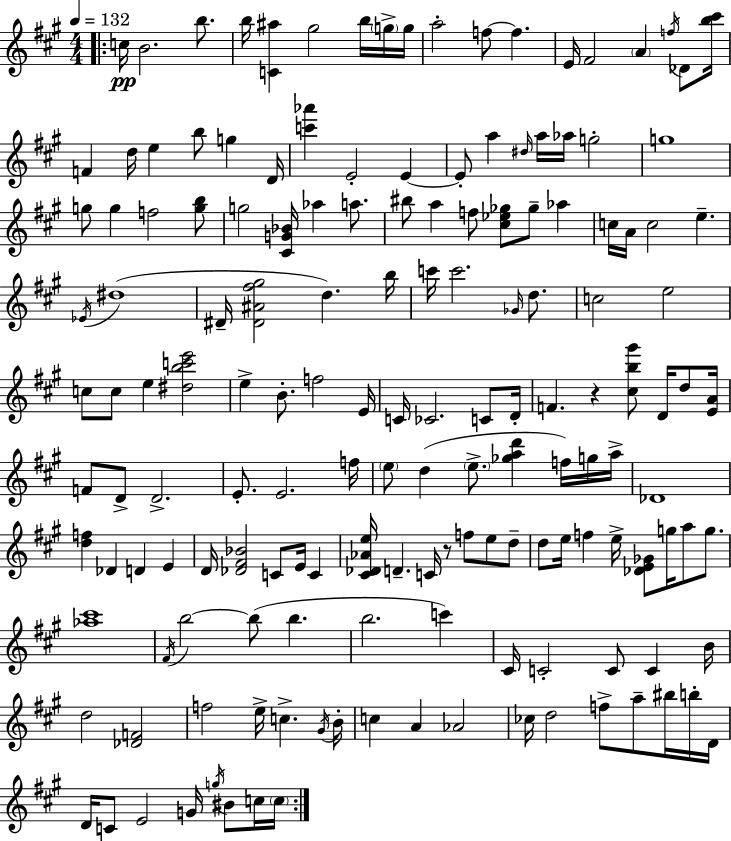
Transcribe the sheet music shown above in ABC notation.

X:1
T:
M:4/4
L:1/8
Q:1/4=132
K:A
|: !pp!=c/2 B6 b3/2 | b/2 [=C^a]2 g4 b/2 !accent!=g/2 =g/2 | .a4 =f- =f3 | E/2 F4 A2 {/=f/2} _D [bc']/2 |
=F2 d/2 e2 b =g2 D/2 | [=c'_a']2 .E4 E2- | .E a2 {^d/2} a/2 _a/2 .=g4 | =g8 |
=g =g2 =f4 [=gb] | =g4 [C=G_B]/2 _a2 =a3/2 | ^b a2 =f [c_e_g] !tenuto!_g _a2 | =c/2 A/2 =c4 !tenuto!e3 |
{/_E/2} (^d8 | !tenuto!^D/2 [^D^Afg]4 =d3) b/2 | =c'/2 =c'6 {_G/2} d3/2 | =c4 e4 |
=c =c e2 [^db=c'e']4 | !accent!e2 .B3/2 =f4 E/2 | =C/2 _C6 =C .D/2 | =F3 z2 [cbg'] D/2 d [EA]/2 |
=F !accent!D !accent!D6 | .E3/2 E6 =f/2 | e (d2 !accent!e3/2 [_gad']2 =f/2) =g/2 !accent!a/2 | _D8 |
[d=f]2 _D2 =D2 E2 | D/2 [_DF_B]4 =C E/2 =C2 | [C_D_Ae]/2 !tenuto!=D3 =C/2 z =f e !tenuto!=d | d e/2 =f2 !accent!e/2 [_DE_G] =g/2 a =g3/2 |
[_ac']8 | {/F/2} b4- (b b3 | b6 =c'2) | C/2 .=C4 =C =C2 B/2 |
d4 [_D=F]4 | =f4 !accent!e/2 !accent!=c3 {/G/2} .B/2 | =c2 A2 _A4 | _c/2 d4 !accent!=f !tenuto!a ^b/2 .=b/2 D/2 |
D/2 =C E4 =G/2 {/=g/2} ^B =c/2 =c/2 :|